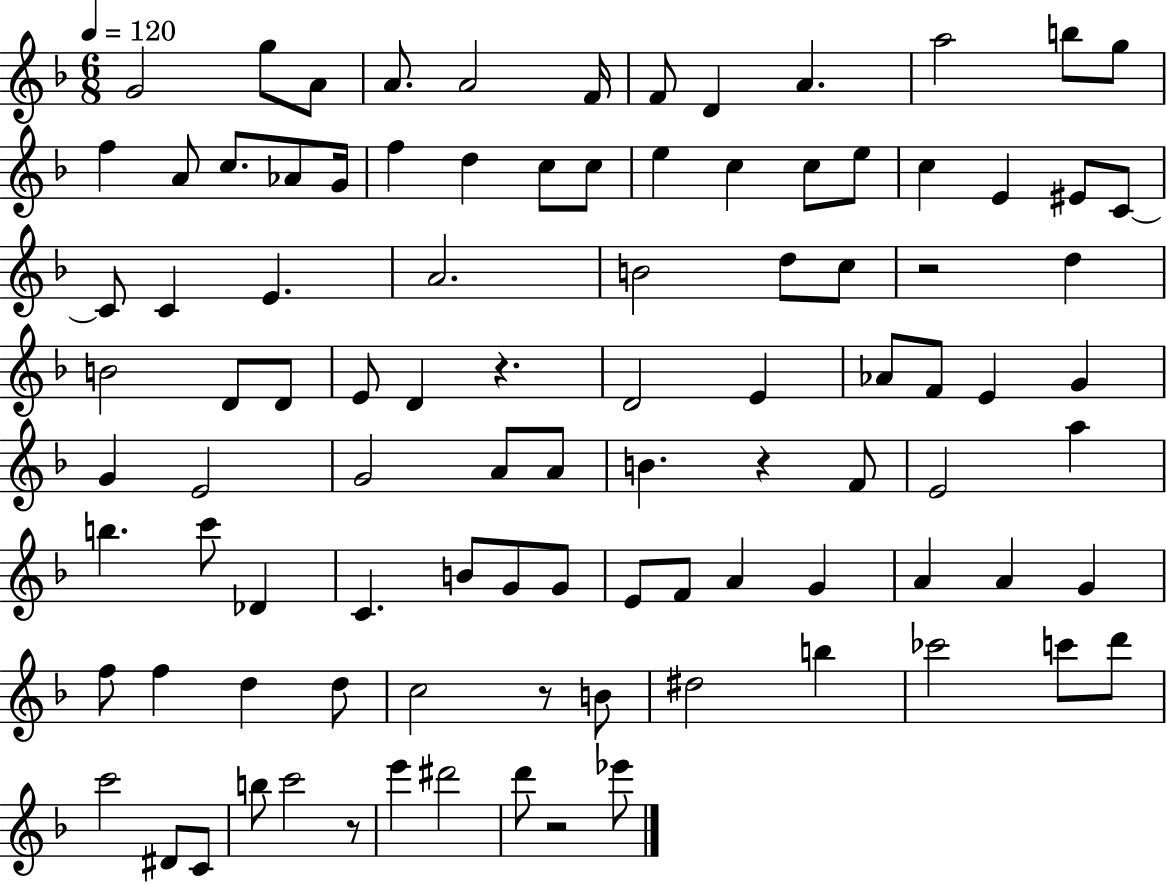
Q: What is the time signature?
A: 6/8